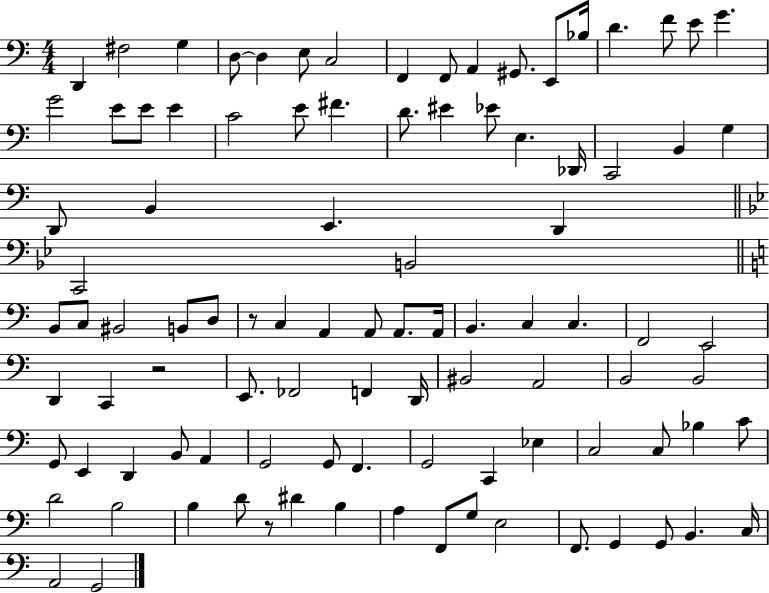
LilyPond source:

{
  \clef bass
  \numericTimeSignature
  \time 4/4
  \key c \major
  d,4 fis2 g4 | d8~ d4 e8 c2 | f,4 f,8 a,4 gis,8. e,8 bes16 | d'4. f'8 e'8 g'4. | \break g'2 e'8 e'8 e'4 | c'2 e'8 fis'4. | d'8. eis'4 ees'8 e4. des,16 | c,2 b,4 g4 | \break d,8 b,4 e,4. d,4 | \bar "||" \break \key bes \major c,2 b,2 | \bar "||" \break \key c \major b,8 c8 bis,2 b,8 d8 | r8 c4 a,4 a,8 a,8. a,16 | b,4. c4 c4. | f,2 e,2 | \break d,4 c,4 r2 | e,8. fes,2 f,4 d,16 | bis,2 a,2 | b,2 b,2 | \break g,8 e,4 d,4 b,8 a,4 | g,2 g,8 f,4. | g,2 c,4 ees4 | c2 c8 bes4 c'8 | \break d'2 b2 | b4 d'8 r8 dis'4 b4 | a4 f,8 g8 e2 | f,8. g,4 g,8 b,4. c16 | \break a,2 g,2 | \bar "|."
}